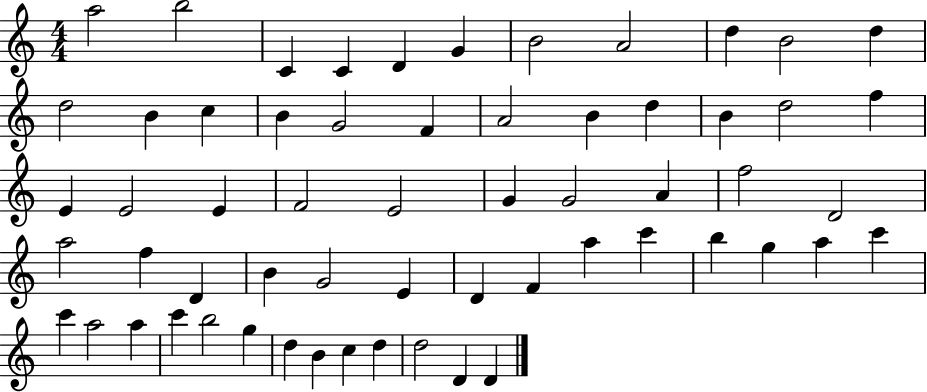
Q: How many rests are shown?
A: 0